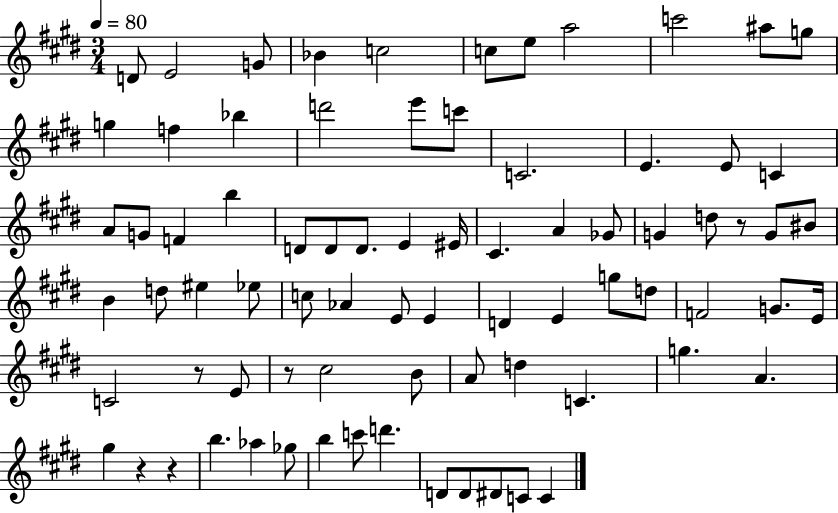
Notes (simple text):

D4/e E4/h G4/e Bb4/q C5/h C5/e E5/e A5/h C6/h A#5/e G5/e G5/q F5/q Bb5/q D6/h E6/e C6/e C4/h. E4/q. E4/e C4/q A4/e G4/e F4/q B5/q D4/e D4/e D4/e. E4/q E#4/s C#4/q. A4/q Gb4/e G4/q D5/e R/e G4/e B#4/e B4/q D5/e E#5/q Eb5/e C5/e Ab4/q E4/e E4/q D4/q E4/q G5/e D5/e F4/h G4/e. E4/s C4/h R/e E4/e R/e C#5/h B4/e A4/e D5/q C4/q. G5/q. A4/q. G#5/q R/q R/q B5/q. Ab5/q Gb5/e B5/q C6/e D6/q. D4/e D4/e D#4/e C4/e C4/q